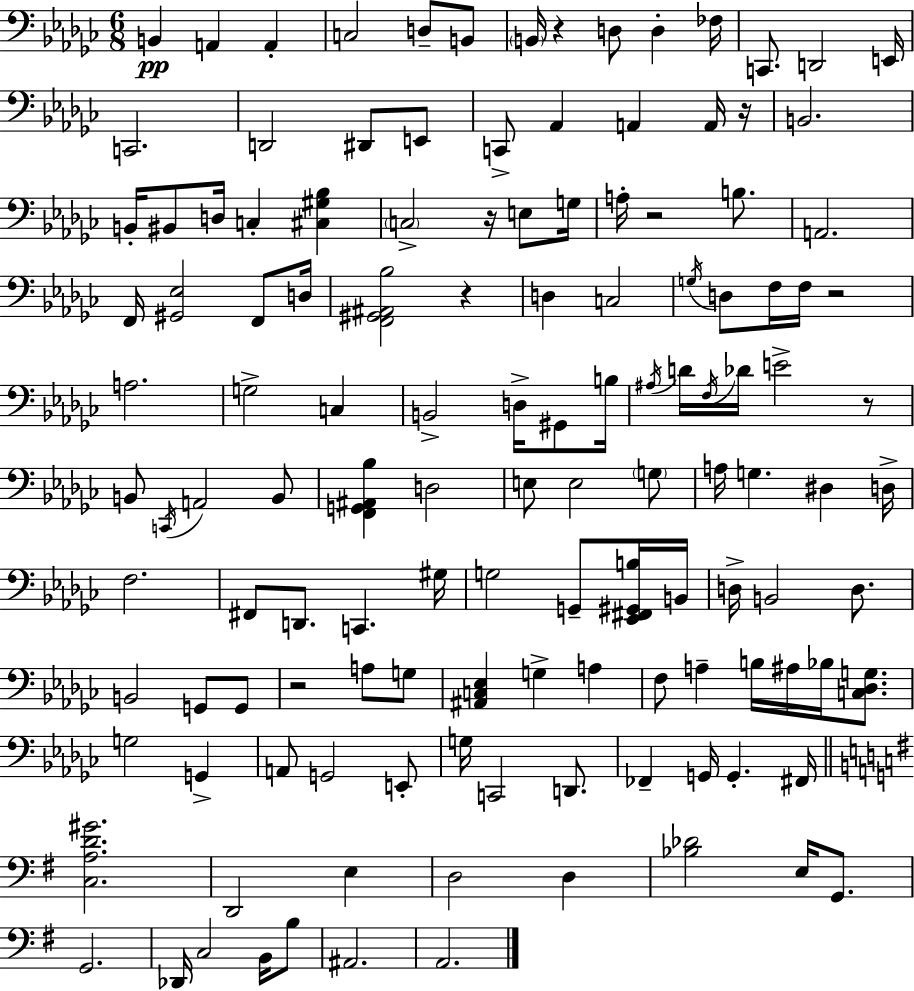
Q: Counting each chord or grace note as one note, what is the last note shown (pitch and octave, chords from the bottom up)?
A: A2